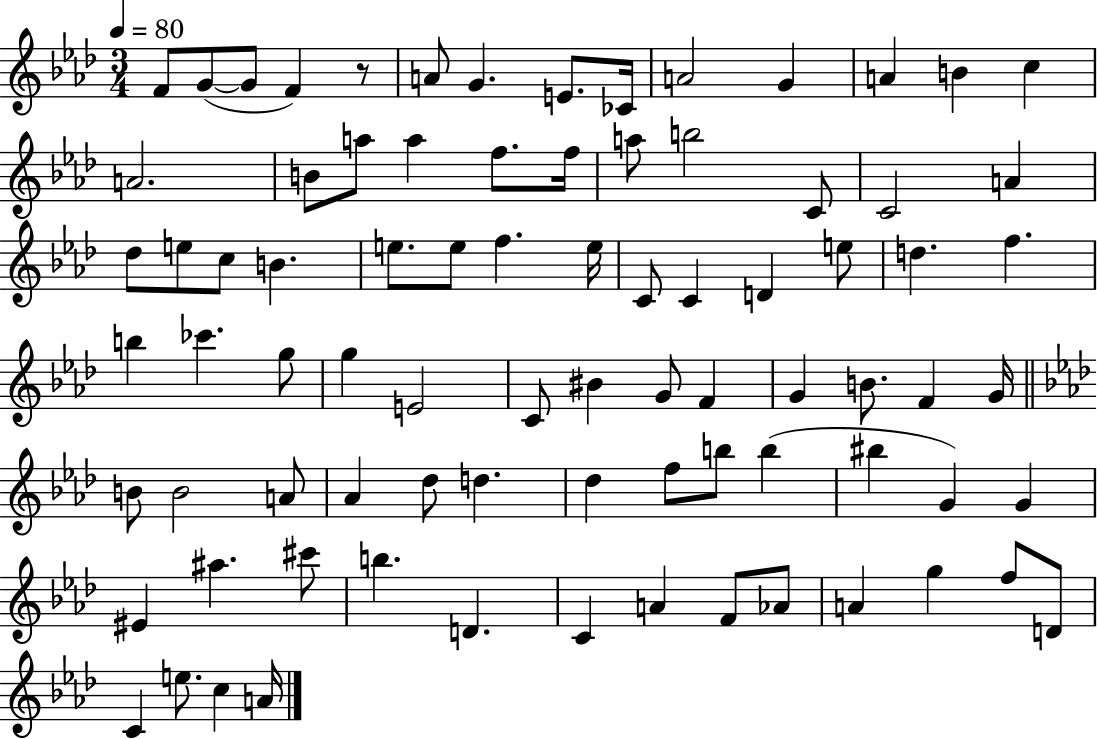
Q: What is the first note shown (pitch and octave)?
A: F4